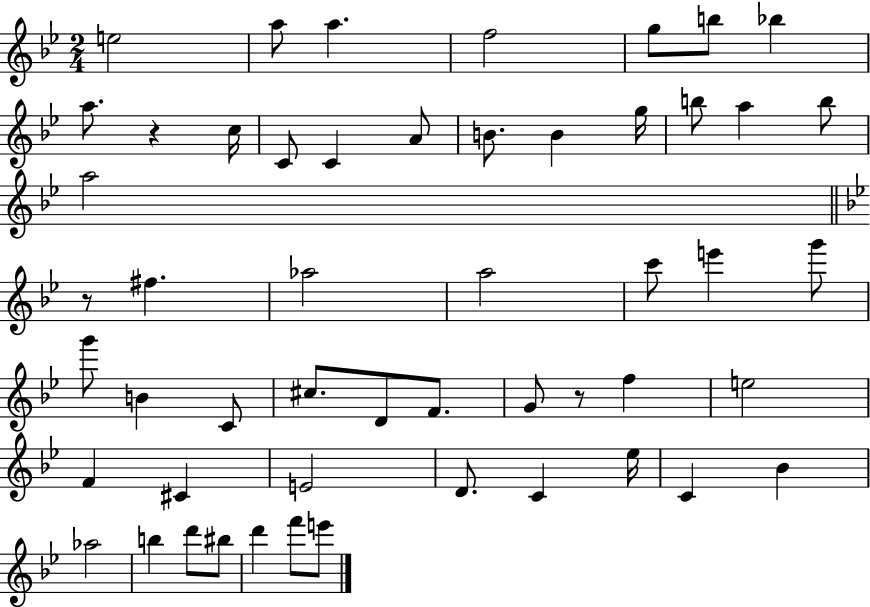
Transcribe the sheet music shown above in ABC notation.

X:1
T:
M:2/4
L:1/8
K:Bb
=e4 | a a3 | f4 | g =b _b2 |
a3/2 z2 c/2 | C C2 A | =B3/2 =B2 g/2 | =b a2 =b |
a4 ||
K:Bb
z ^f3 | _a4 | a4 | c' =e'2 g' |
g' =B2 C | ^c3/2 D F3/2 | G z f2 | =e4 |
F2 ^C2 | =E4 | D3/2 C2 e/2 | C2 B2 |
_a4 | =b2 d' ^b | d'2 f' =e' |]